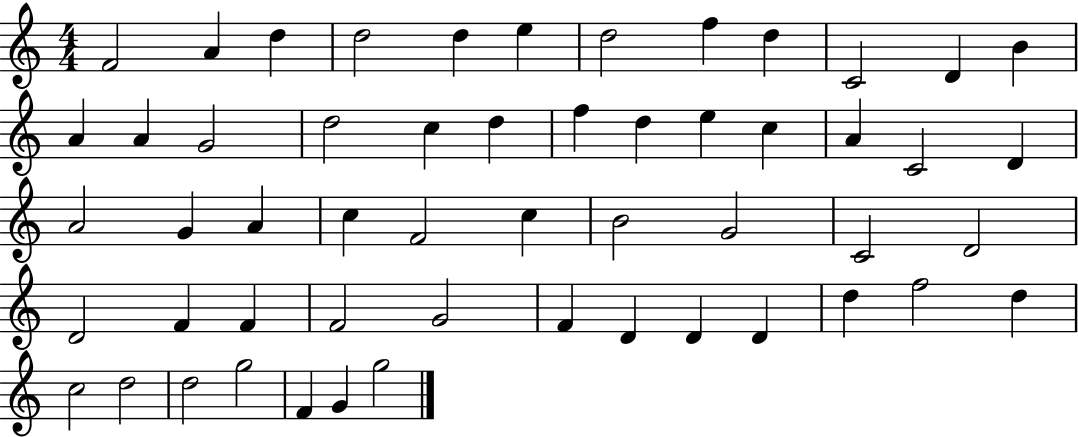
{
  \clef treble
  \numericTimeSignature
  \time 4/4
  \key c \major
  f'2 a'4 d''4 | d''2 d''4 e''4 | d''2 f''4 d''4 | c'2 d'4 b'4 | \break a'4 a'4 g'2 | d''2 c''4 d''4 | f''4 d''4 e''4 c''4 | a'4 c'2 d'4 | \break a'2 g'4 a'4 | c''4 f'2 c''4 | b'2 g'2 | c'2 d'2 | \break d'2 f'4 f'4 | f'2 g'2 | f'4 d'4 d'4 d'4 | d''4 f''2 d''4 | \break c''2 d''2 | d''2 g''2 | f'4 g'4 g''2 | \bar "|."
}